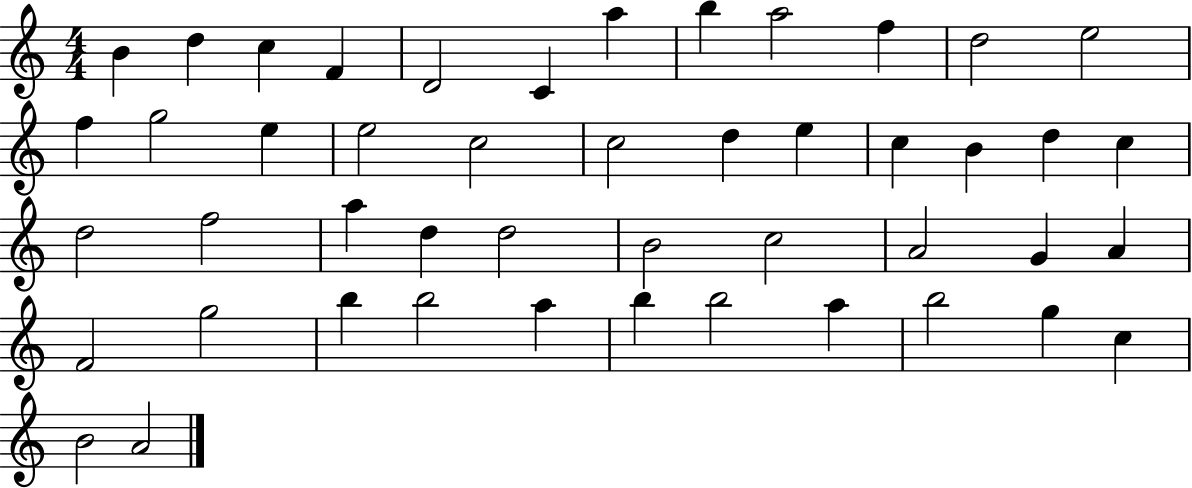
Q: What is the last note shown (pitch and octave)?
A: A4